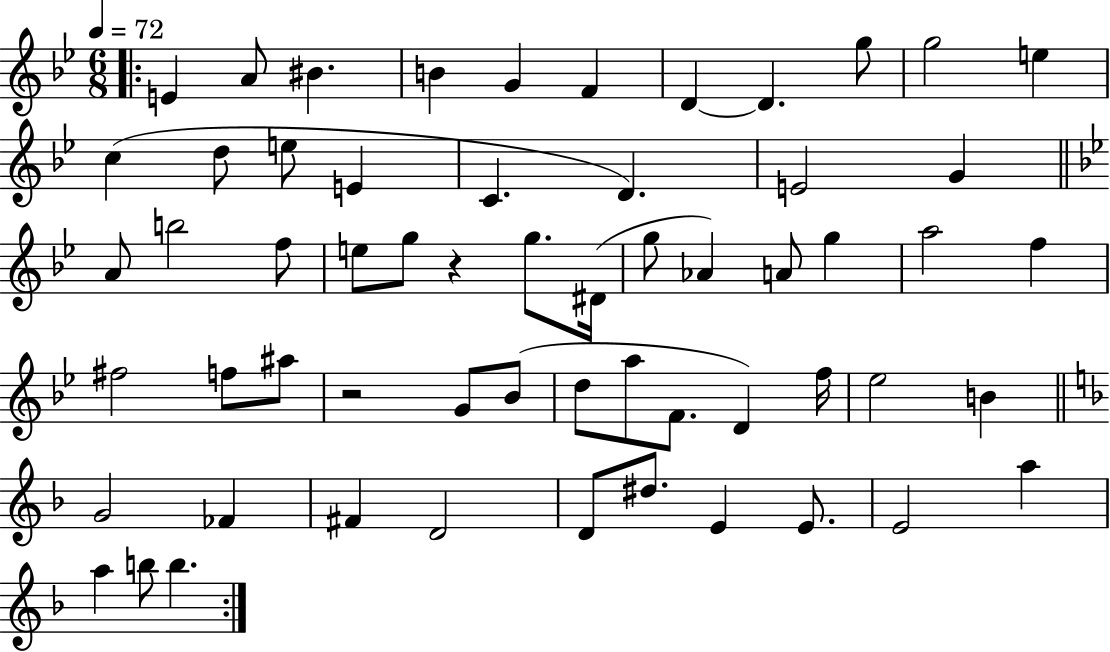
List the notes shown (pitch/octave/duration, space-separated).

E4/q A4/e B#4/q. B4/q G4/q F4/q D4/q D4/q. G5/e G5/h E5/q C5/q D5/e E5/e E4/q C4/q. D4/q. E4/h G4/q A4/e B5/h F5/e E5/e G5/e R/q G5/e. D#4/s G5/e Ab4/q A4/e G5/q A5/h F5/q F#5/h F5/e A#5/e R/h G4/e Bb4/e D5/e A5/e F4/e. D4/q F5/s Eb5/h B4/q G4/h Fb4/q F#4/q D4/h D4/e D#5/e. E4/q E4/e. E4/h A5/q A5/q B5/e B5/q.